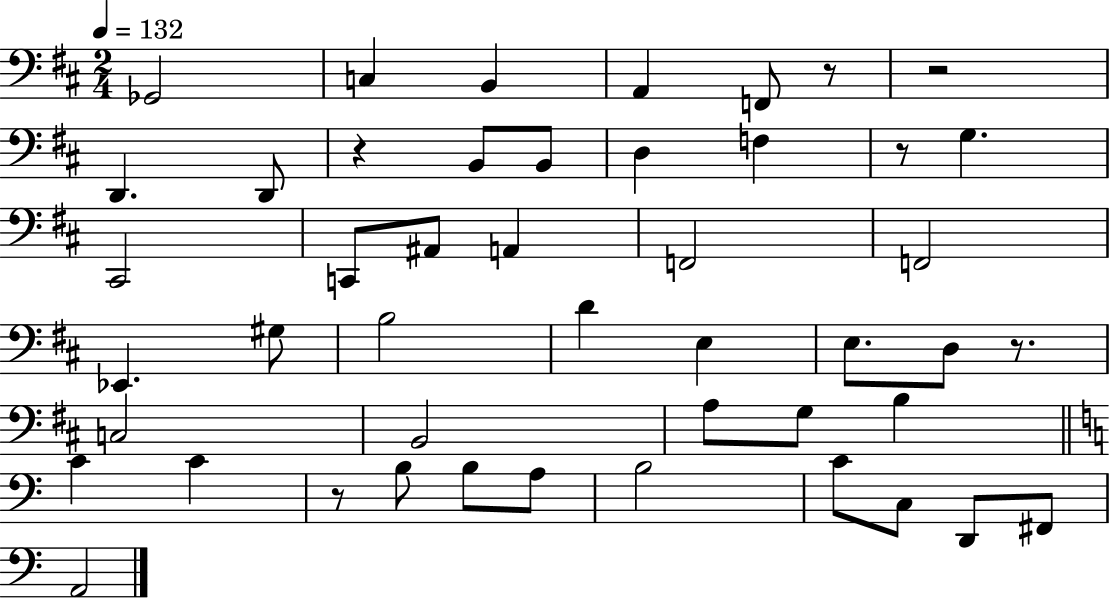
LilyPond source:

{
  \clef bass
  \numericTimeSignature
  \time 2/4
  \key d \major
  \tempo 4 = 132
  ges,2 | c4 b,4 | a,4 f,8 r8 | r2 | \break d,4. d,8 | r4 b,8 b,8 | d4 f4 | r8 g4. | \break cis,2 | c,8 ais,8 a,4 | f,2 | f,2 | \break ees,4. gis8 | b2 | d'4 e4 | e8. d8 r8. | \break c2 | b,2 | a8 g8 b4 | \bar "||" \break \key c \major c'4 c'4 | r8 b8 b8 a8 | b2 | c'8 c8 d,8 fis,8 | \break a,2 | \bar "|."
}